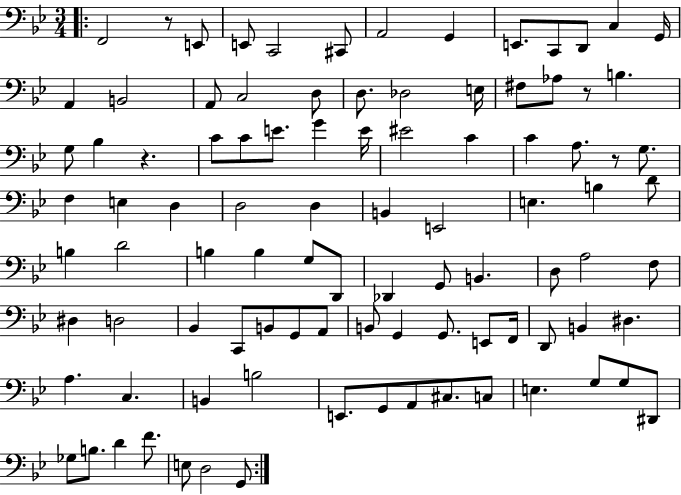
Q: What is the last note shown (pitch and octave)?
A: G2